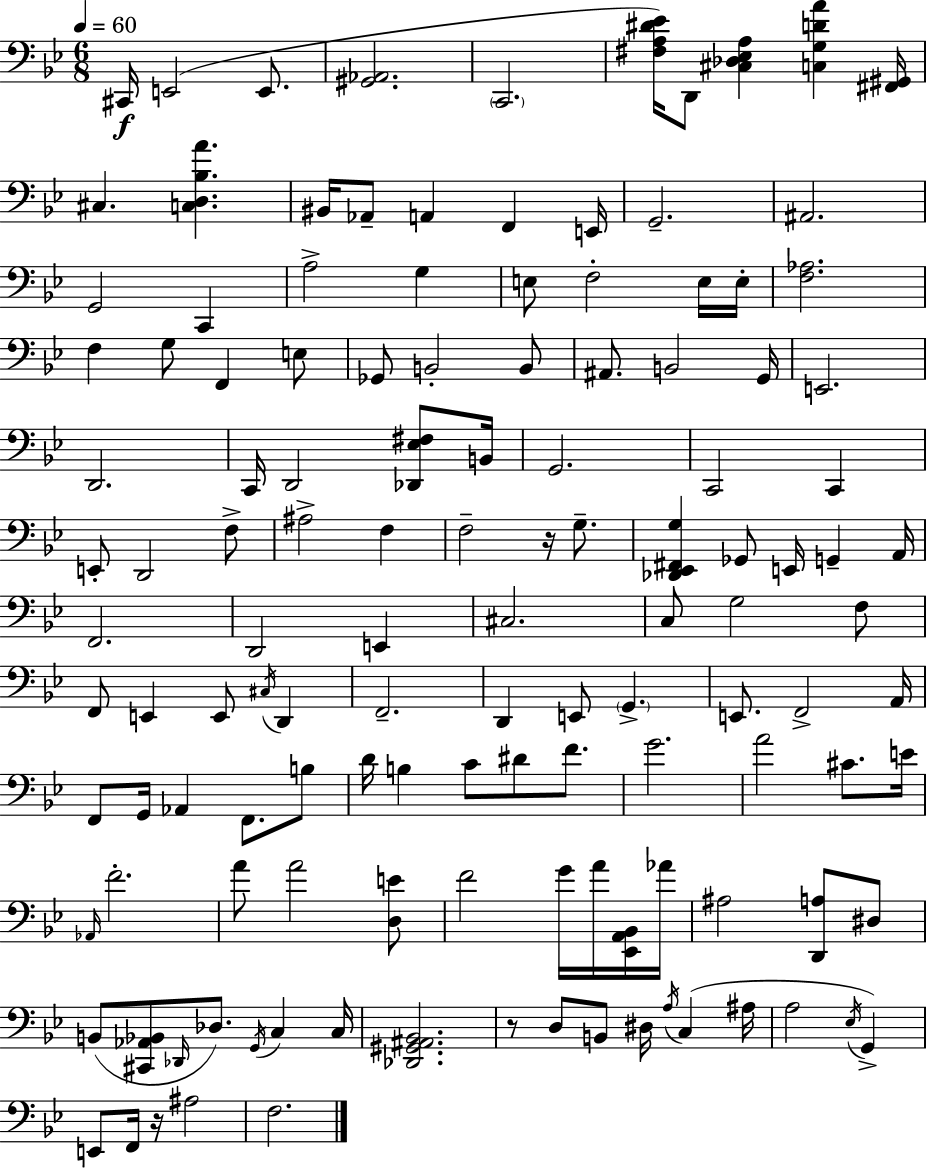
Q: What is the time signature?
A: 6/8